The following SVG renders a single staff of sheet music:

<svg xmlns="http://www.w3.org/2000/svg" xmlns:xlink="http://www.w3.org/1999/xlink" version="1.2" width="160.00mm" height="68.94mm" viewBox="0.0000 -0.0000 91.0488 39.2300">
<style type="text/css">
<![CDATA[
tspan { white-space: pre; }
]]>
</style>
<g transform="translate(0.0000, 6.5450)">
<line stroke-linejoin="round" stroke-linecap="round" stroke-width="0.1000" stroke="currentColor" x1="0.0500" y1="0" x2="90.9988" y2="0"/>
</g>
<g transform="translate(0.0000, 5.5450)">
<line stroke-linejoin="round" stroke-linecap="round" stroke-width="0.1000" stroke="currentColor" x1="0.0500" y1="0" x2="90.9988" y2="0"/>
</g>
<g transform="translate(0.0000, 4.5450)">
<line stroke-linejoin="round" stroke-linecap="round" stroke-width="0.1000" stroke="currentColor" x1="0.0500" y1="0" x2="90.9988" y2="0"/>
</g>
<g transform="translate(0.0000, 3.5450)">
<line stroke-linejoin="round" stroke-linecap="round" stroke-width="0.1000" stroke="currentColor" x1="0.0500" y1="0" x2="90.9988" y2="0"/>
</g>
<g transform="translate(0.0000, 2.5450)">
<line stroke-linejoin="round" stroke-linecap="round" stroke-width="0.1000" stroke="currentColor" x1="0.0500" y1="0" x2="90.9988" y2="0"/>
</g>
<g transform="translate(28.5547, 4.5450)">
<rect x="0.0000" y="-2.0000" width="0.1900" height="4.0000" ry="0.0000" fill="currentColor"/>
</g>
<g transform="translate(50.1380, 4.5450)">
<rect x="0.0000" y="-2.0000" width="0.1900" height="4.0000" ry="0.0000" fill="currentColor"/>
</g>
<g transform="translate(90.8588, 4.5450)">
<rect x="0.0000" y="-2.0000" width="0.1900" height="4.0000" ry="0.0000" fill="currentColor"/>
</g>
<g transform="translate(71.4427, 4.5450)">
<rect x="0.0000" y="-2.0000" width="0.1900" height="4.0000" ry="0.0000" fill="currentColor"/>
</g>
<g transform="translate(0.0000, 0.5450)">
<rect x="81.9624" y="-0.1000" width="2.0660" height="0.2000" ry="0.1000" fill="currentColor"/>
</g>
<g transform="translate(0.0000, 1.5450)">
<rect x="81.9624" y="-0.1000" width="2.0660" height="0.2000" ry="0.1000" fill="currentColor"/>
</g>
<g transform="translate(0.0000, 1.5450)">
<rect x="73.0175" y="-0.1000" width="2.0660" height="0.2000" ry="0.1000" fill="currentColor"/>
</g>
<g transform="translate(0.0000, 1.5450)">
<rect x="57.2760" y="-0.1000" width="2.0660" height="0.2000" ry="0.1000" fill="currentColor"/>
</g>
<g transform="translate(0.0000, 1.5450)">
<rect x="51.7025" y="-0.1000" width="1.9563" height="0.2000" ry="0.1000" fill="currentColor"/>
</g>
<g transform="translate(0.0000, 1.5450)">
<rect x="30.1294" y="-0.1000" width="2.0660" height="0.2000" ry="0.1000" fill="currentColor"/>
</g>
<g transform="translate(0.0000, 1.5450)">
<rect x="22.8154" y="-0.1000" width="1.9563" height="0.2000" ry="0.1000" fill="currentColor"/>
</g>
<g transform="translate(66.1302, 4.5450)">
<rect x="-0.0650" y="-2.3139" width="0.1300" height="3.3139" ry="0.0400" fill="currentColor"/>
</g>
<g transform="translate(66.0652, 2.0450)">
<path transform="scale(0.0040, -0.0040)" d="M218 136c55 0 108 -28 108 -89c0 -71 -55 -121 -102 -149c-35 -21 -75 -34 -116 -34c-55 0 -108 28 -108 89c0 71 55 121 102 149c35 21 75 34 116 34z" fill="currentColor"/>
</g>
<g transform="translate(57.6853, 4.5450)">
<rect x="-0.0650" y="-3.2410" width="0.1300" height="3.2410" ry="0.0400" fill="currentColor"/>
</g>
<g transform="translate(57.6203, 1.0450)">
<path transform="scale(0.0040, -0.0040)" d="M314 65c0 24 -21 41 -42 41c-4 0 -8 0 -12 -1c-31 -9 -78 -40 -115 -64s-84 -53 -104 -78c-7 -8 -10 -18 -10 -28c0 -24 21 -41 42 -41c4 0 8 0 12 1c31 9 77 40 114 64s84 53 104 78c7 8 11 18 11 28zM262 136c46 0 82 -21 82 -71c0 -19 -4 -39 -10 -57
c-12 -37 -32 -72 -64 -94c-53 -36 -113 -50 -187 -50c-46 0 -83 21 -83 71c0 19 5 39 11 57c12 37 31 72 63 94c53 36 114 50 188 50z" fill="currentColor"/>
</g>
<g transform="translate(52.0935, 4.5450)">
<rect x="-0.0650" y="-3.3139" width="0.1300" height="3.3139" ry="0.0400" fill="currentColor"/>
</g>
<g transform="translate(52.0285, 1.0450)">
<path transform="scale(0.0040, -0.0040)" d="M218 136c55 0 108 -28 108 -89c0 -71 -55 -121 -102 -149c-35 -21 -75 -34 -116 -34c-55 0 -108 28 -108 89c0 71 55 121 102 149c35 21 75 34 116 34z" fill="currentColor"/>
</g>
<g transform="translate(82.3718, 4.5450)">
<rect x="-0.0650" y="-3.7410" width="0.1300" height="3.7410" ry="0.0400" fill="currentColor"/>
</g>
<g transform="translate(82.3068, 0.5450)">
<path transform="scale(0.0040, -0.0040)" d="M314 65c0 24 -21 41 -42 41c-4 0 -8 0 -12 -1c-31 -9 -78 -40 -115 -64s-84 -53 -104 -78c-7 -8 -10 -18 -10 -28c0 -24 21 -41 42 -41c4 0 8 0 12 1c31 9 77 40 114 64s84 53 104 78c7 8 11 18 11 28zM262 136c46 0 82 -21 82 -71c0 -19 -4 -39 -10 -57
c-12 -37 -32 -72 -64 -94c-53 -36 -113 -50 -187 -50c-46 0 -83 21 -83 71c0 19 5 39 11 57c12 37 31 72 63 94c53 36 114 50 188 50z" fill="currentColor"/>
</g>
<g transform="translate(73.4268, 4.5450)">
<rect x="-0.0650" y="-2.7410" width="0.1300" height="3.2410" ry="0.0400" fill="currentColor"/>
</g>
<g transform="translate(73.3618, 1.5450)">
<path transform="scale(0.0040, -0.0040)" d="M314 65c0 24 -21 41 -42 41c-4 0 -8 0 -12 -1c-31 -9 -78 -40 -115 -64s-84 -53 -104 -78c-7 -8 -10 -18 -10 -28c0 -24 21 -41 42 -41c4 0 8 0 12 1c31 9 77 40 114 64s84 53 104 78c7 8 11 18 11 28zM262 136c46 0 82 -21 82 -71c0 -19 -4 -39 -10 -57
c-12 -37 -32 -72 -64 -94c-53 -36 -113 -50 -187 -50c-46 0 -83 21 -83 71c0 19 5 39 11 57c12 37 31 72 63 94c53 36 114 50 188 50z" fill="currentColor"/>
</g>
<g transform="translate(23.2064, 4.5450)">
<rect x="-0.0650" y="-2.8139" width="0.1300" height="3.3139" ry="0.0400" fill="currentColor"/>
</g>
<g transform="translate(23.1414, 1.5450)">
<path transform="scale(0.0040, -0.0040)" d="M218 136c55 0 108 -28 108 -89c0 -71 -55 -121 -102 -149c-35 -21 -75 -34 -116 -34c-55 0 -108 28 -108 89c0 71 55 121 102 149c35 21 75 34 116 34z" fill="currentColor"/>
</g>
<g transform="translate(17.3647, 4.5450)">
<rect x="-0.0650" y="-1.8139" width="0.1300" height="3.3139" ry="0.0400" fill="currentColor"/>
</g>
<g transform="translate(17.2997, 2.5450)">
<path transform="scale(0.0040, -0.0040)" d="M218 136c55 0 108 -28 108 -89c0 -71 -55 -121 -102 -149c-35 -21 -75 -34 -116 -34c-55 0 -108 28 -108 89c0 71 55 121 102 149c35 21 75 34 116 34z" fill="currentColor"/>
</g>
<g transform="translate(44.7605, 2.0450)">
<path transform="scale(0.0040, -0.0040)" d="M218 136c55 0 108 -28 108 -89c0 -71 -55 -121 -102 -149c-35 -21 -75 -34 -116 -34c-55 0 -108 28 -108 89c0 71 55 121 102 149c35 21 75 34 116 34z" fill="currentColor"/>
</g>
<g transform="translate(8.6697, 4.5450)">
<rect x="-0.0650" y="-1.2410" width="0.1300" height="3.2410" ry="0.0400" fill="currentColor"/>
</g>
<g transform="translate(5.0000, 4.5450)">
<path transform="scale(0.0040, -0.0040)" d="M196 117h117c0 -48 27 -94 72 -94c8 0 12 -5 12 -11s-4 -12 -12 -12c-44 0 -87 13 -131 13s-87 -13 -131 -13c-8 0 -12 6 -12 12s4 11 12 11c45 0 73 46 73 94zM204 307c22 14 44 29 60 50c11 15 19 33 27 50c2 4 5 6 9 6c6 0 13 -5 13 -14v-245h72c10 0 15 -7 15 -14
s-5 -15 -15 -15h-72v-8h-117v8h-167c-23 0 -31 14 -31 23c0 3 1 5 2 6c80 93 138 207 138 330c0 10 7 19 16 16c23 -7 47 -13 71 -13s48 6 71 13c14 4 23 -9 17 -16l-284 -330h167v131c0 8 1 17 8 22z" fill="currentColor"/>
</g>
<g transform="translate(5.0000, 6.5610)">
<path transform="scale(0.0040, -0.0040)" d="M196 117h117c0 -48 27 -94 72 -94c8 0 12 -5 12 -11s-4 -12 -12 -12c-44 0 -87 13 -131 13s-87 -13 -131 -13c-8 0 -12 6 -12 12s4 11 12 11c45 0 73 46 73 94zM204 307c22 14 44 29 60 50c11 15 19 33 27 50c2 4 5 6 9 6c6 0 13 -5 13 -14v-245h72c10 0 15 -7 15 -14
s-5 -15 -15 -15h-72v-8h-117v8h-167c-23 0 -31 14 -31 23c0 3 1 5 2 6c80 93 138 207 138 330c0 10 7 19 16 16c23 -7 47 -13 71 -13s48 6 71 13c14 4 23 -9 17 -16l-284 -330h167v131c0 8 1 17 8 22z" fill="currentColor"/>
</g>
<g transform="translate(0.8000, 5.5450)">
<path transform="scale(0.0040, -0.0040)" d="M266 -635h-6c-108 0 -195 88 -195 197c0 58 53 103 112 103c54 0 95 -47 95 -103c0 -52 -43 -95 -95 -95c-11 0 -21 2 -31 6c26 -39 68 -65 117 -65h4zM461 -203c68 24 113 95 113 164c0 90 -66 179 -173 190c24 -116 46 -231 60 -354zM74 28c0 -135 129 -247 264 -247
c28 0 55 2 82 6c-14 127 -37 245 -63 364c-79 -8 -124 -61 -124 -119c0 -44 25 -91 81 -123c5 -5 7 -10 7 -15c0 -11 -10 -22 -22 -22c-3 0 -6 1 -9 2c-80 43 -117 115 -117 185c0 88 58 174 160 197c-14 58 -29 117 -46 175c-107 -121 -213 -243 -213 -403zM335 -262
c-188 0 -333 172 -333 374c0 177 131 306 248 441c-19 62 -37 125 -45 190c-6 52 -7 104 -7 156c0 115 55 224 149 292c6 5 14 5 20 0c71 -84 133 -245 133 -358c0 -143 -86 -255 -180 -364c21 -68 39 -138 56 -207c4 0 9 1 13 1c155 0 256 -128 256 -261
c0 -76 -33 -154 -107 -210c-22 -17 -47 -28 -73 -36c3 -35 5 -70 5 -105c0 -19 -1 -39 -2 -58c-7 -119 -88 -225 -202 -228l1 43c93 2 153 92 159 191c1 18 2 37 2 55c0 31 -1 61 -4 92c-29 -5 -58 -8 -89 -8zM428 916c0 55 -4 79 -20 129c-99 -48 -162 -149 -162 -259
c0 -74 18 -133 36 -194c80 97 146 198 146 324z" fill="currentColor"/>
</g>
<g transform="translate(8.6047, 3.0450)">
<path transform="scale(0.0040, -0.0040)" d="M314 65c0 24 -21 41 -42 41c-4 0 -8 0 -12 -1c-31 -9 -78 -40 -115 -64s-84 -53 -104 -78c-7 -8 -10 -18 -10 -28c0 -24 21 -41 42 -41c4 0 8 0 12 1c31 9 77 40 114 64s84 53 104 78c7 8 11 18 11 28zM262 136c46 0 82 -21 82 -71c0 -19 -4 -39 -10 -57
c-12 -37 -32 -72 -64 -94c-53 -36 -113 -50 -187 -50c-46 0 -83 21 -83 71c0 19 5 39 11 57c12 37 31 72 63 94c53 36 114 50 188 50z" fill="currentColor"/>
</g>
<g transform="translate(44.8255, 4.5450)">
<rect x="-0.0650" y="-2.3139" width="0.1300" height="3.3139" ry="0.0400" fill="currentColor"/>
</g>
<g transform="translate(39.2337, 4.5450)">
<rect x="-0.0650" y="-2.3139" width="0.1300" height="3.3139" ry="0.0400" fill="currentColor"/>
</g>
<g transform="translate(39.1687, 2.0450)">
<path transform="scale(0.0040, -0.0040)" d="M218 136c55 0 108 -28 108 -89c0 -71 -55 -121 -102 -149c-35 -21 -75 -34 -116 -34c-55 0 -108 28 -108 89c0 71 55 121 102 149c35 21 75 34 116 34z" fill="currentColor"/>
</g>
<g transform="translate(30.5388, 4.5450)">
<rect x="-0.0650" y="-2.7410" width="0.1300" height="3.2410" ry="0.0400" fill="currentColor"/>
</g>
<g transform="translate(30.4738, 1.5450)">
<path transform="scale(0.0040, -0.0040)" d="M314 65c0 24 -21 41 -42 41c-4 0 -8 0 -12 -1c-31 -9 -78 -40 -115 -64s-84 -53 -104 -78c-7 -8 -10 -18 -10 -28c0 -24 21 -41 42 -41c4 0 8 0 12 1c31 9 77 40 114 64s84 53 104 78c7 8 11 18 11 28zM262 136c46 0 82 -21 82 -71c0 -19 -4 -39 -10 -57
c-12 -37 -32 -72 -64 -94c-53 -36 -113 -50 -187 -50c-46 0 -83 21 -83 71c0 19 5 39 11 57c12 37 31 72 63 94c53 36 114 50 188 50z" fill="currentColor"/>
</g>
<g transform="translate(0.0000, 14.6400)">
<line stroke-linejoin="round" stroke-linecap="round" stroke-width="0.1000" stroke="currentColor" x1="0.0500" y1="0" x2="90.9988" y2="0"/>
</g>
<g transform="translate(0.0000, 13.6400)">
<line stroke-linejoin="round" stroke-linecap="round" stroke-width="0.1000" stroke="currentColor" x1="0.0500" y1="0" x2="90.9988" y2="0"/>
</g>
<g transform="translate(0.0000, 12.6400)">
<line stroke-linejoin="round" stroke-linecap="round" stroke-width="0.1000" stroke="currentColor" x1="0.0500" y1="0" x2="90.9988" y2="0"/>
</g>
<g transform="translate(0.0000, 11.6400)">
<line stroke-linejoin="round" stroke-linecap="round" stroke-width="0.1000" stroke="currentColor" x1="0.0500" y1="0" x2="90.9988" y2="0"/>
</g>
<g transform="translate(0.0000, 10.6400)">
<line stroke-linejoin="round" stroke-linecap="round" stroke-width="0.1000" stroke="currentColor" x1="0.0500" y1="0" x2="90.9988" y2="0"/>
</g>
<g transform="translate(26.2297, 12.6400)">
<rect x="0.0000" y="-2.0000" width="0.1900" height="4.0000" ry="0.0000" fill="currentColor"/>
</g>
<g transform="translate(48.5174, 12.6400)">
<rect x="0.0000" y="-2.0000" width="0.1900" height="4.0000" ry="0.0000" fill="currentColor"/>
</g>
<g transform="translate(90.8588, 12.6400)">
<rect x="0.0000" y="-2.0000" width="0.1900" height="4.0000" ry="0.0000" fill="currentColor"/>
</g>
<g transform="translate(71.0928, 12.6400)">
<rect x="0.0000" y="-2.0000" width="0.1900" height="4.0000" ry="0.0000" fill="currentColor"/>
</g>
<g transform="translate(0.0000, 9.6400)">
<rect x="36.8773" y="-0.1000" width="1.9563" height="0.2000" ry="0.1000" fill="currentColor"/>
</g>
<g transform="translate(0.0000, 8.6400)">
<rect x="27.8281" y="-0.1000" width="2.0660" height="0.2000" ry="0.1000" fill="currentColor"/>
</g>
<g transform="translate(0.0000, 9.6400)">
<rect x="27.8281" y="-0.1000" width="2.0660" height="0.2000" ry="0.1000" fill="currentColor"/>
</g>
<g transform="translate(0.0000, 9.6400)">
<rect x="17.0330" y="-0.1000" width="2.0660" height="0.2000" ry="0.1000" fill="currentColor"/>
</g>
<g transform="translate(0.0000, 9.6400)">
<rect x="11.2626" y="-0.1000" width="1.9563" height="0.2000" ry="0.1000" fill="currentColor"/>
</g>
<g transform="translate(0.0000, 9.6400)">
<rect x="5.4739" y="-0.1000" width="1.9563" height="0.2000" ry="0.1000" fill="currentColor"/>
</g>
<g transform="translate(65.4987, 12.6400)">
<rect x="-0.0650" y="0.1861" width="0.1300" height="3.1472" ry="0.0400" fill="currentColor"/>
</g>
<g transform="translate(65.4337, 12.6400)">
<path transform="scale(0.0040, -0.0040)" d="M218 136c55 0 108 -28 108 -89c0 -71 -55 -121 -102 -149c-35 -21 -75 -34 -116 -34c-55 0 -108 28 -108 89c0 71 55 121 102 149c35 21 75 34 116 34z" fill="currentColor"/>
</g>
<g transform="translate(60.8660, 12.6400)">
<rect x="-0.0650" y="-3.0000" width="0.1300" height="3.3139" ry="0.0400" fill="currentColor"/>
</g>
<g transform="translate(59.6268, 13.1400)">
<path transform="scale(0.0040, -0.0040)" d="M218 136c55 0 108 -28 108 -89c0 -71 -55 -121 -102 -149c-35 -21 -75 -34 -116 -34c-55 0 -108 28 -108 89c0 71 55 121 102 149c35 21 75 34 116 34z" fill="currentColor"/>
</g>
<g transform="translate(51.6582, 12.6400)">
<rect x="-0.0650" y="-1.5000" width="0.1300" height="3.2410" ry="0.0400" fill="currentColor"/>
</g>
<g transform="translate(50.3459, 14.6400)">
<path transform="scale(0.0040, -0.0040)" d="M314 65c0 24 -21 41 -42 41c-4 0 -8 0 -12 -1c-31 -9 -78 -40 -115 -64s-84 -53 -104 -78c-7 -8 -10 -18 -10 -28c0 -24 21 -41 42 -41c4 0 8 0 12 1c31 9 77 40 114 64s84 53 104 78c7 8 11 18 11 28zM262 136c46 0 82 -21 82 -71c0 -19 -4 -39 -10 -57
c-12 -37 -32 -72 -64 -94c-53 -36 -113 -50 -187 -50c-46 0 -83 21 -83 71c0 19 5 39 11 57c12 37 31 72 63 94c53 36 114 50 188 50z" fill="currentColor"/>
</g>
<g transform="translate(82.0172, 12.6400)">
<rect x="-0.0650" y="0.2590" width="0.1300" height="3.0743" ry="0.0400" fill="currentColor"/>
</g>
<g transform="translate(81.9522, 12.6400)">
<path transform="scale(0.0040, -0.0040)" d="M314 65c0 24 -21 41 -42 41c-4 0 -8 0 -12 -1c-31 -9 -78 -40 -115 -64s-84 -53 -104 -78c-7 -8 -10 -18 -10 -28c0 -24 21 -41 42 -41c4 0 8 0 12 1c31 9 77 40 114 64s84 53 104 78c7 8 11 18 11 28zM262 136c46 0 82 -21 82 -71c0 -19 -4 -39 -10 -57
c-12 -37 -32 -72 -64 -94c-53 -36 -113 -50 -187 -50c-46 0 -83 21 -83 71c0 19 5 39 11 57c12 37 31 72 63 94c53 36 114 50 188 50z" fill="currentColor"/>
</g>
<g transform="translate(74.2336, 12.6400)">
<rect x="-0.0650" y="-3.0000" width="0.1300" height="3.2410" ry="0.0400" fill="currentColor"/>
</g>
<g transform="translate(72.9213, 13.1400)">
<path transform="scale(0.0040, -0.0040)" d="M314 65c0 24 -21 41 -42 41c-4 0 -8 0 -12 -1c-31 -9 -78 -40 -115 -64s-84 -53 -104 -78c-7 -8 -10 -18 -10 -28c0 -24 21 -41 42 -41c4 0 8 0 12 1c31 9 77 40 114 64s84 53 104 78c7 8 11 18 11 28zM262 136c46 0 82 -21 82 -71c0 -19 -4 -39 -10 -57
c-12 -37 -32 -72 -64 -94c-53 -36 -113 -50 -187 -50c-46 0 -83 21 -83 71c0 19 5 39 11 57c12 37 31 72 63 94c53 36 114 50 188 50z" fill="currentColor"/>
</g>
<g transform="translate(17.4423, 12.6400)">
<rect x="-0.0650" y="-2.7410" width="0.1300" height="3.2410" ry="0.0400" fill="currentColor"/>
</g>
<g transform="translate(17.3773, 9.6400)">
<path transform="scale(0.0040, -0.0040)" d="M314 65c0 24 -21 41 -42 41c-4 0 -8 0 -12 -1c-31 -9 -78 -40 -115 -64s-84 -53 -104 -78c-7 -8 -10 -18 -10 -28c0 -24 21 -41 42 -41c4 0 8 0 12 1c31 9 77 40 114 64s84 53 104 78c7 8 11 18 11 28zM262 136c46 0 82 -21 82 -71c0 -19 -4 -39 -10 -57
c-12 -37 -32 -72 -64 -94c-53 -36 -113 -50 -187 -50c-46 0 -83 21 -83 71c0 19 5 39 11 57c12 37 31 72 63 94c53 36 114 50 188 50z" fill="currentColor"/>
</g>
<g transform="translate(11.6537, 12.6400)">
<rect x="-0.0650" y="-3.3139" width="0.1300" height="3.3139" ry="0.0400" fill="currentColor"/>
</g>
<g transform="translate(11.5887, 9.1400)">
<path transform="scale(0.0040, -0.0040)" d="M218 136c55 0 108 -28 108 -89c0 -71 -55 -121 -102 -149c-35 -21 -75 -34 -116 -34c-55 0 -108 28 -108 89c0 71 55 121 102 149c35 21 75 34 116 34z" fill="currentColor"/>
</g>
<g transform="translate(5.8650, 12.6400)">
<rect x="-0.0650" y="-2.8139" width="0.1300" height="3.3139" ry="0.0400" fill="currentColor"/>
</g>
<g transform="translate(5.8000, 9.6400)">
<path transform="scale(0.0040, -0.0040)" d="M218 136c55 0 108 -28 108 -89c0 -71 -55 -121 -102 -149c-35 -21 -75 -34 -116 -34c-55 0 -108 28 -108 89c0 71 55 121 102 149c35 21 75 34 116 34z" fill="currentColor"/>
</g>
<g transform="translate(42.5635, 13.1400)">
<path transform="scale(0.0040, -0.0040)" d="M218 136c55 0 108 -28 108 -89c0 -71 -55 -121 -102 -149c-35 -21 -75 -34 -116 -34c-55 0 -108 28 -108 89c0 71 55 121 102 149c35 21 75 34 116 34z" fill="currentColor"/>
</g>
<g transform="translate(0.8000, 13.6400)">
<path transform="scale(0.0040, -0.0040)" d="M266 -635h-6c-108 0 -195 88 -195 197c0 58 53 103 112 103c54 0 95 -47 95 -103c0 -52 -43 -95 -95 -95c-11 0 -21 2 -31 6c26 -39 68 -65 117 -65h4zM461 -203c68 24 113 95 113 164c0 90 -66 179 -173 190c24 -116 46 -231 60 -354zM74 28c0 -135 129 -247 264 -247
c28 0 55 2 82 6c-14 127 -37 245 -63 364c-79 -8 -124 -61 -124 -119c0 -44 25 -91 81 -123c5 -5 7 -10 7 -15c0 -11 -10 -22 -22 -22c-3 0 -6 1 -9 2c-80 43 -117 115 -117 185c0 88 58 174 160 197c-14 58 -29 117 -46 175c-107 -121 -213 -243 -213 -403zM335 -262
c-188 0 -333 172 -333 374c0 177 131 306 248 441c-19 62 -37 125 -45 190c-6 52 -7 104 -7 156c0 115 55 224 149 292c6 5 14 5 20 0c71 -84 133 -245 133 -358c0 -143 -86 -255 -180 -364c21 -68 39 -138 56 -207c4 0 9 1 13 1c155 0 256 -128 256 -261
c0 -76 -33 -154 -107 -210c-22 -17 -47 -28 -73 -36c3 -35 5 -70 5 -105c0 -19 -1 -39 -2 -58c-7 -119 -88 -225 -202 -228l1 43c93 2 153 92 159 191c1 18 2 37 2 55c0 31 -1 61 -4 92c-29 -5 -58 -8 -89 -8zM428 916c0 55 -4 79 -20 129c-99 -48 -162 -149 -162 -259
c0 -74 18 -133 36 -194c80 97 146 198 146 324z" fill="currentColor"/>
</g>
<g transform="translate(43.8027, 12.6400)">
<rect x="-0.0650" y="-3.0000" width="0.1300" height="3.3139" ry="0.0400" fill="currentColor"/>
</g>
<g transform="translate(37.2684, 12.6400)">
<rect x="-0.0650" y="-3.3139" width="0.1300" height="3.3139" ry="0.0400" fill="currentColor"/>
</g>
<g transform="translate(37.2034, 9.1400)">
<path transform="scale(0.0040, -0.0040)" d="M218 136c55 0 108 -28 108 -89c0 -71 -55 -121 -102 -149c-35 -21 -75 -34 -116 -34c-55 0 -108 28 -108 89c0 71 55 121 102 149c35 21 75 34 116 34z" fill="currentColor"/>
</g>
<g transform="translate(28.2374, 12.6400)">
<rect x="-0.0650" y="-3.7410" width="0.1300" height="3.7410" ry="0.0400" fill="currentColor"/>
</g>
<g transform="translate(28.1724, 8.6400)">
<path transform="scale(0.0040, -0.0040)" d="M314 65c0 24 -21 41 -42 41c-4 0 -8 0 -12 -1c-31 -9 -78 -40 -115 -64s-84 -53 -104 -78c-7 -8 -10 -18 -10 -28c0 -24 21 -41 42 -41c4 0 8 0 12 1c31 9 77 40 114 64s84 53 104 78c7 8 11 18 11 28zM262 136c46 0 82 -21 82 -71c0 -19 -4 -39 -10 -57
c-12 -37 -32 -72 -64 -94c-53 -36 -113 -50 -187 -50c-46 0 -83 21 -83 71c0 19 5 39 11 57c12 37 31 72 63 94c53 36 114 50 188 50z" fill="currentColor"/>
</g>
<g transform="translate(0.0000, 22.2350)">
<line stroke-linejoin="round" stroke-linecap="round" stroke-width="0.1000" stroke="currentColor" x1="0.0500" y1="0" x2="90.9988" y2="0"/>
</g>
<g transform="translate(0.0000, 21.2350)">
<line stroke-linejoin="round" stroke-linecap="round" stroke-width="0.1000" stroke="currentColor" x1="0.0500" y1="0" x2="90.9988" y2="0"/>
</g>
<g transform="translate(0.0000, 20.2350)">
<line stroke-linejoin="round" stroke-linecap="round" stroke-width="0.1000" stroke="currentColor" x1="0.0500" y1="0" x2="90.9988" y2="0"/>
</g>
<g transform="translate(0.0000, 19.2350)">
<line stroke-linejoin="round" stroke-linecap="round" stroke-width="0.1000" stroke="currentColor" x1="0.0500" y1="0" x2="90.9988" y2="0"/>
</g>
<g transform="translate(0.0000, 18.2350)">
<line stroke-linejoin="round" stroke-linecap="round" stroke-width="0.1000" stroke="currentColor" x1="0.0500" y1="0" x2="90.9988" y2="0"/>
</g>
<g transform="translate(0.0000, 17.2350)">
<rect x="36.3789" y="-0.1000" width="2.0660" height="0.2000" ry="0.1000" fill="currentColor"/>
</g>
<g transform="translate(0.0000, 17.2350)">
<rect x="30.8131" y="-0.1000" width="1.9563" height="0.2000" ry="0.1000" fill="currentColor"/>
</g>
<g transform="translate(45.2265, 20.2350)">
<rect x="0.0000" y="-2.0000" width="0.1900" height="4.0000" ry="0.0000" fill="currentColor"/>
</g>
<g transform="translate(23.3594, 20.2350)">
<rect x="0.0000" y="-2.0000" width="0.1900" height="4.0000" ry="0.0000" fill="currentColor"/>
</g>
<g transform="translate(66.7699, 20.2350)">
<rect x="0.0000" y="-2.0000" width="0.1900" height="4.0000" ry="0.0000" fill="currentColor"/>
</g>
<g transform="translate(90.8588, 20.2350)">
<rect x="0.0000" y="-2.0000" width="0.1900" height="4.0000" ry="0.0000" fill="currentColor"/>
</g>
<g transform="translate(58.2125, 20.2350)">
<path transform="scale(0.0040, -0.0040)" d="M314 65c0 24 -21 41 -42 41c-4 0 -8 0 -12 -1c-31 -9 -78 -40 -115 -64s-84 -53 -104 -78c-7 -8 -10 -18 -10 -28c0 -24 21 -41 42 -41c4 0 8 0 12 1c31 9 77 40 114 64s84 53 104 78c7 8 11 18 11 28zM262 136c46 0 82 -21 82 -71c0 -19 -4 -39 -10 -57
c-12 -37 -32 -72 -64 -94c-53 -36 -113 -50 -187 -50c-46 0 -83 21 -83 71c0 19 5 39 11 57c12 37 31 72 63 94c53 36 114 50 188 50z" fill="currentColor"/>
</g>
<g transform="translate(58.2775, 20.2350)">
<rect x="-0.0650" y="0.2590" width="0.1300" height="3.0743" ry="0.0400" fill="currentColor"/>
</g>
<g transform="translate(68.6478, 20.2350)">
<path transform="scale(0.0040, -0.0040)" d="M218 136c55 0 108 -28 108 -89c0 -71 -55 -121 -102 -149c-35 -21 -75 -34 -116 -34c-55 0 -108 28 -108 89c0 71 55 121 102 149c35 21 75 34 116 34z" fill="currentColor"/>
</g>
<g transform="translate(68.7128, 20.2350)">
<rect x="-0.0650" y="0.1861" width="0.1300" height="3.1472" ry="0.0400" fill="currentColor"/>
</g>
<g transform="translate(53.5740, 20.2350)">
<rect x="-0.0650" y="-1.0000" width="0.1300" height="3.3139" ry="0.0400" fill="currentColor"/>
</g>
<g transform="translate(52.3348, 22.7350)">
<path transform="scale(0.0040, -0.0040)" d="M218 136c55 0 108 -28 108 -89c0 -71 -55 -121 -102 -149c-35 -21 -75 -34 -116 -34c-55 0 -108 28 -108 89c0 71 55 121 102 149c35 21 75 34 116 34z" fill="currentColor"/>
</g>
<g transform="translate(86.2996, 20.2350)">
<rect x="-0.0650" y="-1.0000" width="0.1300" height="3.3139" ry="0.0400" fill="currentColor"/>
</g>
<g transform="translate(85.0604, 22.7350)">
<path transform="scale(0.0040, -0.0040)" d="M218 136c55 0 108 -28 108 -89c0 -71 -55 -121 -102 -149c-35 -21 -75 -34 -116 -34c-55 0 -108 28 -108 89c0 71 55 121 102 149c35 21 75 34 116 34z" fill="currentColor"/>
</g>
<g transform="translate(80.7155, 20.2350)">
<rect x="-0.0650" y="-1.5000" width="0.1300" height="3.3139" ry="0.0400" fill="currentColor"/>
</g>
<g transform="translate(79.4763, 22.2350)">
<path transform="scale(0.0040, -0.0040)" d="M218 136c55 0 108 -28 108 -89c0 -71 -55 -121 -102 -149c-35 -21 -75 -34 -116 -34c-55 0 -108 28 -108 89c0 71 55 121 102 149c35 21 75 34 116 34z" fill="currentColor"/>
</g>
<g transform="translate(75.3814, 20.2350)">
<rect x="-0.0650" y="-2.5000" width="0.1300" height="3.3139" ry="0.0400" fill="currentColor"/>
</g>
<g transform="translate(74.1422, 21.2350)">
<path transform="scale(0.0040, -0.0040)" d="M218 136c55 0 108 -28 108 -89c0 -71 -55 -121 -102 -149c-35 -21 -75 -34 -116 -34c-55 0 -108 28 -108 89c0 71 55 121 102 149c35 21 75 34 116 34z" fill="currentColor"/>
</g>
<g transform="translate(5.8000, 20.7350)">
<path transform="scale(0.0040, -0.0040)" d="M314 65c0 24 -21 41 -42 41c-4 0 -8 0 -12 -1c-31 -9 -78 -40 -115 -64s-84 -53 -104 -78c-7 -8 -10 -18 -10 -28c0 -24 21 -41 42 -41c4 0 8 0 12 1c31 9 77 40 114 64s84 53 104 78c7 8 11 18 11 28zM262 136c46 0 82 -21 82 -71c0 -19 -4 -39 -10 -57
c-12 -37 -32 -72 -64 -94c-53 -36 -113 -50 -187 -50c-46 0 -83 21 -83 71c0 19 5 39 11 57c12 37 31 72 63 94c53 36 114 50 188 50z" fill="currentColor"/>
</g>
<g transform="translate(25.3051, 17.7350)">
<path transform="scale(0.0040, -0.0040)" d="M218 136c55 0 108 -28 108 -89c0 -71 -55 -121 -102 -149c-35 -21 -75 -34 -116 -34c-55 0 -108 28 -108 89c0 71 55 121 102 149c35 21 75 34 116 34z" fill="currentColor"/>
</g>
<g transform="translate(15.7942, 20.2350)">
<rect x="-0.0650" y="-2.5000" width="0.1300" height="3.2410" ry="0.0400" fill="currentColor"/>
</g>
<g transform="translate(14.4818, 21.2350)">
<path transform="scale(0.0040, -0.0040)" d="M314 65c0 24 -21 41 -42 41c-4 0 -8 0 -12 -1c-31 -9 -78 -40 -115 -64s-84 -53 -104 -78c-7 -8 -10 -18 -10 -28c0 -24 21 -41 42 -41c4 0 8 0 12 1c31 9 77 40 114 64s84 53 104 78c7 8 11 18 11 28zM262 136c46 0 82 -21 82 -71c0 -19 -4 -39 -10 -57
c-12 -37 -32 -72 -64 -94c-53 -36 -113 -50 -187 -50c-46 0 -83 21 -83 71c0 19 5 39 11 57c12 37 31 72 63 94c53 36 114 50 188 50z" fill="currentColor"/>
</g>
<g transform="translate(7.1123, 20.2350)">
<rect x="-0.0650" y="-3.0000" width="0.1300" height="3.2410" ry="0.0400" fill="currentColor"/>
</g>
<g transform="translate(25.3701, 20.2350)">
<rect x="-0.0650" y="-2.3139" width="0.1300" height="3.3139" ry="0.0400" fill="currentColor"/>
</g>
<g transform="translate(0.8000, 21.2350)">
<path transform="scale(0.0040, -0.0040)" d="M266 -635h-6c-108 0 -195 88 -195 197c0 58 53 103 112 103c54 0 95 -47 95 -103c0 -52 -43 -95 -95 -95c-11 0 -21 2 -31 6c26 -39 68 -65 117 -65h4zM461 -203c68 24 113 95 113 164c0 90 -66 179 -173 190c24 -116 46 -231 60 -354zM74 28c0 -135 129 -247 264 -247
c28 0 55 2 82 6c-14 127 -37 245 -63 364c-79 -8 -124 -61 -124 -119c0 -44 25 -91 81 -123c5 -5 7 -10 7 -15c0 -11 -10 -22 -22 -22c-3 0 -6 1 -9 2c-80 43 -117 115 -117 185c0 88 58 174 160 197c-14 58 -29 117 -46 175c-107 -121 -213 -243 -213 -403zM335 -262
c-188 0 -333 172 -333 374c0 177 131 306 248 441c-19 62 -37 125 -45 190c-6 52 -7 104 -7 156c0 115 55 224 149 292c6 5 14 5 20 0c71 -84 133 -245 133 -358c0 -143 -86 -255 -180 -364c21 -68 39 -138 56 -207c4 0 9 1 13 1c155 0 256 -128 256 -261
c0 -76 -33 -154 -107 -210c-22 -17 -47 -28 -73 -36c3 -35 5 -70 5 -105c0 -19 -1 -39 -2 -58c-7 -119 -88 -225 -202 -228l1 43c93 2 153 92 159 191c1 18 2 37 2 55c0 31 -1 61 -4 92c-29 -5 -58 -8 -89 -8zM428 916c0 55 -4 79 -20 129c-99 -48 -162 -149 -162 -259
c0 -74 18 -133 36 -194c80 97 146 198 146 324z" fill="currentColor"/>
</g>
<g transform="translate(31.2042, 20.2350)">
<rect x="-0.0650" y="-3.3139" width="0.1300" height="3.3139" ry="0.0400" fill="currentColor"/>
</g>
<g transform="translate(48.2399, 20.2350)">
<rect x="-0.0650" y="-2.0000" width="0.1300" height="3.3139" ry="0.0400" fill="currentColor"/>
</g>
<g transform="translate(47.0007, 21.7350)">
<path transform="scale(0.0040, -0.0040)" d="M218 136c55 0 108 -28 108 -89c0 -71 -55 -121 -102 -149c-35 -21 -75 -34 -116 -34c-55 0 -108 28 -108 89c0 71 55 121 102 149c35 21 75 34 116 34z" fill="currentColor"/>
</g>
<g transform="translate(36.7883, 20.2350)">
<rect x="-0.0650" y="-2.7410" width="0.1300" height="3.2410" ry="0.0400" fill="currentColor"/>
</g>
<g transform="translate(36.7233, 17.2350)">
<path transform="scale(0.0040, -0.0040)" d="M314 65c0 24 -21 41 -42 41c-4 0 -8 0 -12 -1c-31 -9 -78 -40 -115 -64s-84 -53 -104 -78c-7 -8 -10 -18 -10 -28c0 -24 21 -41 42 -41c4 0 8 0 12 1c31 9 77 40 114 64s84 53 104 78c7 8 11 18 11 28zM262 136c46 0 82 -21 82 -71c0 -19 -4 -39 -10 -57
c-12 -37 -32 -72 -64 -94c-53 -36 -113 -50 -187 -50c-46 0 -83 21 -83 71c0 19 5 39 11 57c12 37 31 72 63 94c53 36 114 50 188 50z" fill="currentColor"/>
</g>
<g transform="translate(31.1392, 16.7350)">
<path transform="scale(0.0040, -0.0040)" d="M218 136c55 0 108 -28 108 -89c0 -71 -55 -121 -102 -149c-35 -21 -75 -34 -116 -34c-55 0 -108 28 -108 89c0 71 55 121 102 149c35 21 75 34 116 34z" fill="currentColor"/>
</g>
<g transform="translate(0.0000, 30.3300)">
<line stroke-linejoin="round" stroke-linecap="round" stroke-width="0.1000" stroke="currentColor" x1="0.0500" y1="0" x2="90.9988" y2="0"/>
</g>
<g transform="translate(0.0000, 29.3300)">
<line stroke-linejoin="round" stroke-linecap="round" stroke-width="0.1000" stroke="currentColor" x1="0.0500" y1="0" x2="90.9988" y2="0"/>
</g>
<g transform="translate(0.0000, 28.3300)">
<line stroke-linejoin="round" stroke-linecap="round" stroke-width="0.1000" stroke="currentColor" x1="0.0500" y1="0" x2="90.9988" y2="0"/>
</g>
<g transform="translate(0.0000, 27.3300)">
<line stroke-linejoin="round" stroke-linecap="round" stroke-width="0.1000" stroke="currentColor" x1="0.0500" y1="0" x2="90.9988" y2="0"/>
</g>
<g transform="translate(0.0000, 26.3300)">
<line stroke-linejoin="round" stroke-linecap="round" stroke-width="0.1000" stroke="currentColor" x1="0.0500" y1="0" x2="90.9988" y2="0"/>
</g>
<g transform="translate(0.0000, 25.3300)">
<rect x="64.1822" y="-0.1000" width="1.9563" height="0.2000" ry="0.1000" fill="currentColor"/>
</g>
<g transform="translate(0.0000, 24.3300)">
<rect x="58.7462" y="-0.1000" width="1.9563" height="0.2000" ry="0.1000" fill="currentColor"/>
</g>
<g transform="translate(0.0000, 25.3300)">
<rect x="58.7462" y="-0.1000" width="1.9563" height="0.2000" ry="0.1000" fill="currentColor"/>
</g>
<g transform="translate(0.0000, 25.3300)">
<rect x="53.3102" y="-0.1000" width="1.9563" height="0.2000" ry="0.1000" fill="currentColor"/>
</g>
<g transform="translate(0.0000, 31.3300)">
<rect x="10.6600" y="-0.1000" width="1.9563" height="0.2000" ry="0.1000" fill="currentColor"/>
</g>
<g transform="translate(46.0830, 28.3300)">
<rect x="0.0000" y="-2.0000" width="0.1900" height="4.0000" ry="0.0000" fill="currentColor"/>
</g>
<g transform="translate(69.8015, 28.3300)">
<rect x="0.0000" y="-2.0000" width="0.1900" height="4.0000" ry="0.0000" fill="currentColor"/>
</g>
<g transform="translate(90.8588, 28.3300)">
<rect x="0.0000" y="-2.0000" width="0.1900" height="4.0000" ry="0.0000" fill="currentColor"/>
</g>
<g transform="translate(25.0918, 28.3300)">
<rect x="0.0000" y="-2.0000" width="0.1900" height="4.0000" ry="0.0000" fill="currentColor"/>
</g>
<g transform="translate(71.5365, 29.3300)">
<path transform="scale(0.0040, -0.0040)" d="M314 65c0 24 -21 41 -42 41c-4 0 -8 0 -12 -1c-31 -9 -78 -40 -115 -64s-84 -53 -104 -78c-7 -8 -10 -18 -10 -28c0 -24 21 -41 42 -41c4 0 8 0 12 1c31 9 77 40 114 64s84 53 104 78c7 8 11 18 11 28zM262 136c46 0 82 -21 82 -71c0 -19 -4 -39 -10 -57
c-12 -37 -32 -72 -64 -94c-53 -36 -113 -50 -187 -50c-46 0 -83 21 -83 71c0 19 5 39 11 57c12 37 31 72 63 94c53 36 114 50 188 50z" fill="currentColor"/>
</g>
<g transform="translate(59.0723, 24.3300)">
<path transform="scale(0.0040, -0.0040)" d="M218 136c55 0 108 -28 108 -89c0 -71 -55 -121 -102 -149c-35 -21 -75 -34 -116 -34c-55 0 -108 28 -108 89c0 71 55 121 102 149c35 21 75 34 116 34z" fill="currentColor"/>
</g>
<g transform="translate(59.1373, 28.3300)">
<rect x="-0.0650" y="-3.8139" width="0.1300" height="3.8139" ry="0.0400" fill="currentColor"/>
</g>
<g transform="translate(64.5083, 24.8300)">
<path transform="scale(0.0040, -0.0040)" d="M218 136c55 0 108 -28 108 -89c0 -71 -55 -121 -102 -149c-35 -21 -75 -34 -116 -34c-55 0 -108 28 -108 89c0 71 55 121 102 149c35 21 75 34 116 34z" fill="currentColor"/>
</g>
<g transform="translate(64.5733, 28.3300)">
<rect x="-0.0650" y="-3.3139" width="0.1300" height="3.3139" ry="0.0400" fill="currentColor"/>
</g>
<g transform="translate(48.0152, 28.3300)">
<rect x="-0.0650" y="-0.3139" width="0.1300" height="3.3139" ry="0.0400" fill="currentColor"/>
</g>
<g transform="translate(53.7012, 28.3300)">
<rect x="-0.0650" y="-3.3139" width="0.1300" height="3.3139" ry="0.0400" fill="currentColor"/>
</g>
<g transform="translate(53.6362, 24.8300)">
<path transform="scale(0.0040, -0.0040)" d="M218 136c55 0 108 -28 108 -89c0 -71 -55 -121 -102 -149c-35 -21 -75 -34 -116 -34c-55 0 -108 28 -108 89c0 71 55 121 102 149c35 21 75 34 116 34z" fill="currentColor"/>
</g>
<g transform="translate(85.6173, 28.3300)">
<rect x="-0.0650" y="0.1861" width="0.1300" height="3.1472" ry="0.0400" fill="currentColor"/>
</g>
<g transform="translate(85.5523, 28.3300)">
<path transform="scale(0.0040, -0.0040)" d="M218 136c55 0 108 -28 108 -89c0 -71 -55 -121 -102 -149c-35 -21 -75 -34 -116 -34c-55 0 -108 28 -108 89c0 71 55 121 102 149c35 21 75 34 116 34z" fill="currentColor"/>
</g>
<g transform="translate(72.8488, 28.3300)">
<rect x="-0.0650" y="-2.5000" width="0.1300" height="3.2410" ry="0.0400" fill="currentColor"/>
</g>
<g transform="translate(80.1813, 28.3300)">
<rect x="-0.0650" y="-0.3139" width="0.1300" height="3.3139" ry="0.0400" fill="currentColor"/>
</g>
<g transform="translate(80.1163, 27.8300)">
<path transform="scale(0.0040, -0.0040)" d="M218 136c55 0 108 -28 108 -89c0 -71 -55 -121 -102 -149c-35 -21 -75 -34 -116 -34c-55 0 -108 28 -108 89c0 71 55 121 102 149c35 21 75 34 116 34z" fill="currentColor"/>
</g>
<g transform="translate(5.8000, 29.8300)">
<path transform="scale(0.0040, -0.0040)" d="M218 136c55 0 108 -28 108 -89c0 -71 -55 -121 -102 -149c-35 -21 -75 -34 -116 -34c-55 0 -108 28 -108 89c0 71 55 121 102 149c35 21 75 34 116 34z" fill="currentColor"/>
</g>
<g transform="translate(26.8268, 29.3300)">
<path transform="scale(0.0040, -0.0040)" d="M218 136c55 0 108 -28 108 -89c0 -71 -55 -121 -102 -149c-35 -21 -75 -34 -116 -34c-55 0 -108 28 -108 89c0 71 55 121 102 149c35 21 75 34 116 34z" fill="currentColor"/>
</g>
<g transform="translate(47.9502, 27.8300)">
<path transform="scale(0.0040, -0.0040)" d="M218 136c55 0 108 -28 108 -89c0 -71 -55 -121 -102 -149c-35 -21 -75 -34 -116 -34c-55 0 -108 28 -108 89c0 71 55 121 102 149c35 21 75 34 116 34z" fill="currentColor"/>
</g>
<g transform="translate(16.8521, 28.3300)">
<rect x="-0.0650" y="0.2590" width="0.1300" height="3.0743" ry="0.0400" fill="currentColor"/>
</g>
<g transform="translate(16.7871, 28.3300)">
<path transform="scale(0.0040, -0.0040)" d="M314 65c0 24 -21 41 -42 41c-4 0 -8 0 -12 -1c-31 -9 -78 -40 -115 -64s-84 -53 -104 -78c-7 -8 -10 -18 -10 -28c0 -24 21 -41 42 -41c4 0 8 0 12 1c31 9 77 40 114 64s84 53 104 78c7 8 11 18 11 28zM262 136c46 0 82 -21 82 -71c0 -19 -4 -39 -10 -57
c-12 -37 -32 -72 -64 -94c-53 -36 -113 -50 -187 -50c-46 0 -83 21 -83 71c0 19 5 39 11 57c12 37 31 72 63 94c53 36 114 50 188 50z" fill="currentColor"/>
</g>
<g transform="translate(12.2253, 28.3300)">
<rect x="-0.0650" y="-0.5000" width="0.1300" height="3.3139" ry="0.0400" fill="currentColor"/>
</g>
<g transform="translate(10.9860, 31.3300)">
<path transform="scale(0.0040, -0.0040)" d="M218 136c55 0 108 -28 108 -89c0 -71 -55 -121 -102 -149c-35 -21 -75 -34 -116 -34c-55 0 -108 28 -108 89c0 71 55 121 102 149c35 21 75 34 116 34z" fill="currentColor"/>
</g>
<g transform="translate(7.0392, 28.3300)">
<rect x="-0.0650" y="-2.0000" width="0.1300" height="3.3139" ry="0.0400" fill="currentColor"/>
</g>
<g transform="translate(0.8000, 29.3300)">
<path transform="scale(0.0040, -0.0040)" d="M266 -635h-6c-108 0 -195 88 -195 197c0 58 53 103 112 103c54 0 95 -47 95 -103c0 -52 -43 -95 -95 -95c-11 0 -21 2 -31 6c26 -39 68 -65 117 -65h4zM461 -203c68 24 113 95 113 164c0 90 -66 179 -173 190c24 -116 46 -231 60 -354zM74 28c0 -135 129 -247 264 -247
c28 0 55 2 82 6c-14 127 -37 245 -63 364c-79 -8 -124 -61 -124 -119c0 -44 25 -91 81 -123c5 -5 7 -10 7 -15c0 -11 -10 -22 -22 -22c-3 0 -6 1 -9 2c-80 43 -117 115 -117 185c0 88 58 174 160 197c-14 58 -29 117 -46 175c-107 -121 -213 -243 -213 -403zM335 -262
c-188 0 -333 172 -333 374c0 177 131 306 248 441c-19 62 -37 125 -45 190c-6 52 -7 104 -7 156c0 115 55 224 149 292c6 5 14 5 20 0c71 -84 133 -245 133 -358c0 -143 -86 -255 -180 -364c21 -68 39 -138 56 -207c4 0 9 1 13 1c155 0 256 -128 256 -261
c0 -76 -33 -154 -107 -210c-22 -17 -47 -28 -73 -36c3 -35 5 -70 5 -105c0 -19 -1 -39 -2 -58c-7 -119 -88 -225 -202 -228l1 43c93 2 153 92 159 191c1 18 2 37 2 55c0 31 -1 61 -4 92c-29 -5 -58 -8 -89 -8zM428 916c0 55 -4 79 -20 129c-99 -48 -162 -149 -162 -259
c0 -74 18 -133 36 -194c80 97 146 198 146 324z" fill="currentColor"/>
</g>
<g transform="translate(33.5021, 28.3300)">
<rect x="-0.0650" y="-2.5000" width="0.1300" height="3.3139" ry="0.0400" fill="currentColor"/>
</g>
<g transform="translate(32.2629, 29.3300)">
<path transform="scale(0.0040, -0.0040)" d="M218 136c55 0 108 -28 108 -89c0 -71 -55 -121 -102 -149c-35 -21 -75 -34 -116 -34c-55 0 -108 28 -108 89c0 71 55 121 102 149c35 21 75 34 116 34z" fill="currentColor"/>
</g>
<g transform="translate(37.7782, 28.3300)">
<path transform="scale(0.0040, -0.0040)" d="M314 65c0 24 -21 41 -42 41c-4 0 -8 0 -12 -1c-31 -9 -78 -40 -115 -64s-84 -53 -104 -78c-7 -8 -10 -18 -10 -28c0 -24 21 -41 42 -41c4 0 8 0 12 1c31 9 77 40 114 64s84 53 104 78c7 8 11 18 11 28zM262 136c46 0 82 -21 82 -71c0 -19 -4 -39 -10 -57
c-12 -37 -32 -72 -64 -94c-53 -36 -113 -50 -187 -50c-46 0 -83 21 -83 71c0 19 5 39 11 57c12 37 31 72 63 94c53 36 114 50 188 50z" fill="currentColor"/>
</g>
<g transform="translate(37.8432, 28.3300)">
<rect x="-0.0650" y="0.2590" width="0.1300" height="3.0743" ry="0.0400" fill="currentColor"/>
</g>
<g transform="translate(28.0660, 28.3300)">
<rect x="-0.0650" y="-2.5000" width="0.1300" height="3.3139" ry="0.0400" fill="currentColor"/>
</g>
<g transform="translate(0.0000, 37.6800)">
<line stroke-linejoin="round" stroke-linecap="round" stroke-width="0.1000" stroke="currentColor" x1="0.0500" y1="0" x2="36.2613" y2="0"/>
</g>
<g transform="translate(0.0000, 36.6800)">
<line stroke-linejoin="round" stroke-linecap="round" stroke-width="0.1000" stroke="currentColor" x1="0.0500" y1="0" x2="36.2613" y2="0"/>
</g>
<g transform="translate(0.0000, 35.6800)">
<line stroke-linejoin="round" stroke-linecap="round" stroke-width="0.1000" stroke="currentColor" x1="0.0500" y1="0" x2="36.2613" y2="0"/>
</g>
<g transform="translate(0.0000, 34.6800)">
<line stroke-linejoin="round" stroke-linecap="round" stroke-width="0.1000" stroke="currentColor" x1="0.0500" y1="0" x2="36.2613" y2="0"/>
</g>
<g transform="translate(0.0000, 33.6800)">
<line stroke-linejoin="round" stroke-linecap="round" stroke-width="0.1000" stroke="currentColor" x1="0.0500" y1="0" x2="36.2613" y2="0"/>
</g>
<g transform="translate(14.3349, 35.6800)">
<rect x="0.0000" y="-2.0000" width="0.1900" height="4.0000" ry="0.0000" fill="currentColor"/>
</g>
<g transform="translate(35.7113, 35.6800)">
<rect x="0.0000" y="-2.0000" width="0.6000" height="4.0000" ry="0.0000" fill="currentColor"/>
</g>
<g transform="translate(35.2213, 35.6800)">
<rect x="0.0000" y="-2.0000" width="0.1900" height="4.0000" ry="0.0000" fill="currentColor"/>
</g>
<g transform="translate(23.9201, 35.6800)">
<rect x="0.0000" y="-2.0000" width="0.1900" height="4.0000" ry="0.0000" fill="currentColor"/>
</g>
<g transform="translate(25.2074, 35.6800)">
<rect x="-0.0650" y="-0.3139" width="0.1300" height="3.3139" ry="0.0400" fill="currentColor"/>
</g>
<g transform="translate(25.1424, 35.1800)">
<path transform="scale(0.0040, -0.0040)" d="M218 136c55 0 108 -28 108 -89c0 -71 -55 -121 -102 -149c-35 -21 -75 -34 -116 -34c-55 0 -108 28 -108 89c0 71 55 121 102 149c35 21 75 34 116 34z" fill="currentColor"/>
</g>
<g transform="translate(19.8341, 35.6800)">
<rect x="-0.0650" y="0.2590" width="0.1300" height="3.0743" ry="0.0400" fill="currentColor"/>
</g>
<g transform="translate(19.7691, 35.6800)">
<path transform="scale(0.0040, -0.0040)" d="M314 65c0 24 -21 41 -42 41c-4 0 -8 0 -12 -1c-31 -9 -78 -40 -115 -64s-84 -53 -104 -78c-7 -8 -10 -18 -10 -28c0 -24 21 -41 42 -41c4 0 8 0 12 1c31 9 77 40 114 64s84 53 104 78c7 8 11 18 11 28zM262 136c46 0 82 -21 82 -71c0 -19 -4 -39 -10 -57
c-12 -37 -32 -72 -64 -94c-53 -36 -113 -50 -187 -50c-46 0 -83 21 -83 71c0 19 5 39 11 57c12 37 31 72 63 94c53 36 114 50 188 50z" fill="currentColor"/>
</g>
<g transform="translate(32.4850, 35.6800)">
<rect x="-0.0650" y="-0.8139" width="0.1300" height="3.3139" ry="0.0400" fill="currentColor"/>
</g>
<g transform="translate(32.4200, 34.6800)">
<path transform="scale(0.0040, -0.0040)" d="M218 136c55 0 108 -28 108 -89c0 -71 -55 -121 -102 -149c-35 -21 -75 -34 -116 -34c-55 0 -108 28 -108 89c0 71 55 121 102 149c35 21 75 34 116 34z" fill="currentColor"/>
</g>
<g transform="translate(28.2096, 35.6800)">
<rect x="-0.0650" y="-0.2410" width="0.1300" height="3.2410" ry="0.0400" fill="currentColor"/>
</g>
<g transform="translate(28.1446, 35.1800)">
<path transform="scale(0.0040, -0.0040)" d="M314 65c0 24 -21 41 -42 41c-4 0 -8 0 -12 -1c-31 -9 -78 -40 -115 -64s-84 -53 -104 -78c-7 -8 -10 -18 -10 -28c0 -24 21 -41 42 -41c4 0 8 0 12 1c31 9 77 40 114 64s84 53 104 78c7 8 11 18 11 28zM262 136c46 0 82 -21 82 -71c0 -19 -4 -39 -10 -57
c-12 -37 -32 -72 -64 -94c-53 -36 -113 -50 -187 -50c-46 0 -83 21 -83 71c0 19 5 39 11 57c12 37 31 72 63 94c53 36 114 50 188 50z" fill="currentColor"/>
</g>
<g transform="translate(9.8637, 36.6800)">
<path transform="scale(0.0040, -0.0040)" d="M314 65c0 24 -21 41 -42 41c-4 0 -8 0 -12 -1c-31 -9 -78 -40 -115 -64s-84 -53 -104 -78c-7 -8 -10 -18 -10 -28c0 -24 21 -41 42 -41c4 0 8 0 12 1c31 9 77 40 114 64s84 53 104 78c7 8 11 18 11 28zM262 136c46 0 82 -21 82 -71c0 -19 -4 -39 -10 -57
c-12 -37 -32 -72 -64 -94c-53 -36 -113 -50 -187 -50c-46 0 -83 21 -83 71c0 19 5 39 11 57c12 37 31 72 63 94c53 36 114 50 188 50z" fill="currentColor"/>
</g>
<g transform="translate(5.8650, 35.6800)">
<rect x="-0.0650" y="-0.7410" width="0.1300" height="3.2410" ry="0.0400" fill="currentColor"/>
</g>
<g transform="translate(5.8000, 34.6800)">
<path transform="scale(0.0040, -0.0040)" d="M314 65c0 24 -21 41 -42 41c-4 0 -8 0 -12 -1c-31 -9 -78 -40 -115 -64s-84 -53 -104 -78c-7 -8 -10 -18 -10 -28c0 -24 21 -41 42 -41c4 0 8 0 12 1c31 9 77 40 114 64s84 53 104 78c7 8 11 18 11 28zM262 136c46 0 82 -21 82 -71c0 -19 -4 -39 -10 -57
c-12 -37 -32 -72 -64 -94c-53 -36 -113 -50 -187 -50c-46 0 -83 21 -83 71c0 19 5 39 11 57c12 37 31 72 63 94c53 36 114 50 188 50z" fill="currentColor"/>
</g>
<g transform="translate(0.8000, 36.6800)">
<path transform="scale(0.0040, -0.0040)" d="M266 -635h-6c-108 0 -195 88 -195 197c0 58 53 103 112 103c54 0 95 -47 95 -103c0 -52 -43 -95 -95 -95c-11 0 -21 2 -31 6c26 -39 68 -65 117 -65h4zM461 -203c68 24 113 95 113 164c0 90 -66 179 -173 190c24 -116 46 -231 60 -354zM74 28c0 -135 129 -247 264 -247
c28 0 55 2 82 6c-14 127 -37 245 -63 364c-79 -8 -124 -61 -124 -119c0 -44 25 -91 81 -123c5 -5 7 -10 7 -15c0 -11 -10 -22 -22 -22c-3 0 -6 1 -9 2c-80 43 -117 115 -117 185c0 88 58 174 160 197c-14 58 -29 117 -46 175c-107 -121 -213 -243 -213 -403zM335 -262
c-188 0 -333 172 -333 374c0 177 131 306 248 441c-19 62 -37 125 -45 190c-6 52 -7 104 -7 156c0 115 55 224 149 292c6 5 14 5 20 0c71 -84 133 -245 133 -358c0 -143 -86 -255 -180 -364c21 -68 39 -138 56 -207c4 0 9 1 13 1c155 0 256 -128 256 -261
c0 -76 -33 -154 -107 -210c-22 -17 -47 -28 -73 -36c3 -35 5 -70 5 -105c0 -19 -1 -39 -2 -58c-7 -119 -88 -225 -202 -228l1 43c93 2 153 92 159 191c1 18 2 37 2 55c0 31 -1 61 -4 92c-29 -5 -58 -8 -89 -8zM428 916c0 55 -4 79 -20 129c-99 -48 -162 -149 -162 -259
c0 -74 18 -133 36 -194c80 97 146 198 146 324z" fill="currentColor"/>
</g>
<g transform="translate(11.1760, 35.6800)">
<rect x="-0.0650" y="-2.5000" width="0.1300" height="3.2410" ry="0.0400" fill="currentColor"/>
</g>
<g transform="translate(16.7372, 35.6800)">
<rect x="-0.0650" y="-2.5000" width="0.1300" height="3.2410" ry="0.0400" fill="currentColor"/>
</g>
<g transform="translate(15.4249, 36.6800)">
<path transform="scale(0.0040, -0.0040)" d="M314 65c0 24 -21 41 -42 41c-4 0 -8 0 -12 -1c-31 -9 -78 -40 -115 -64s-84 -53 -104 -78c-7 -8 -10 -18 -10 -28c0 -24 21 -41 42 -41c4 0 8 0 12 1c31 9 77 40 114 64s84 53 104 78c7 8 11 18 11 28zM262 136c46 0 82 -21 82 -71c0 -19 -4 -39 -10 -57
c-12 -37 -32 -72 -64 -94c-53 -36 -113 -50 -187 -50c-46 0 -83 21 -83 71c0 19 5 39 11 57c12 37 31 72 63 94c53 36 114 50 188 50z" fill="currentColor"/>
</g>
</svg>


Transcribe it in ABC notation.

X:1
T:
M:4/4
L:1/8
K:C
e4 f2 a2 | a4 g2 g2 | b2 b4 g2 | a4 c'4 |
a2 b2 a4 | c'4 b2 A2 | E4 A2 B2 | A4 B4 |
A4 G4 | g2 b2 a4 | F2 D2 B4 | B2 G2 E2 D2 |
F2 C2 B4 | G2 G2 B4 | c2 b2 c'2 b2 | G4 c2 B2 |
d4 G4 | G4 B4 | c2 c4 d2 |]